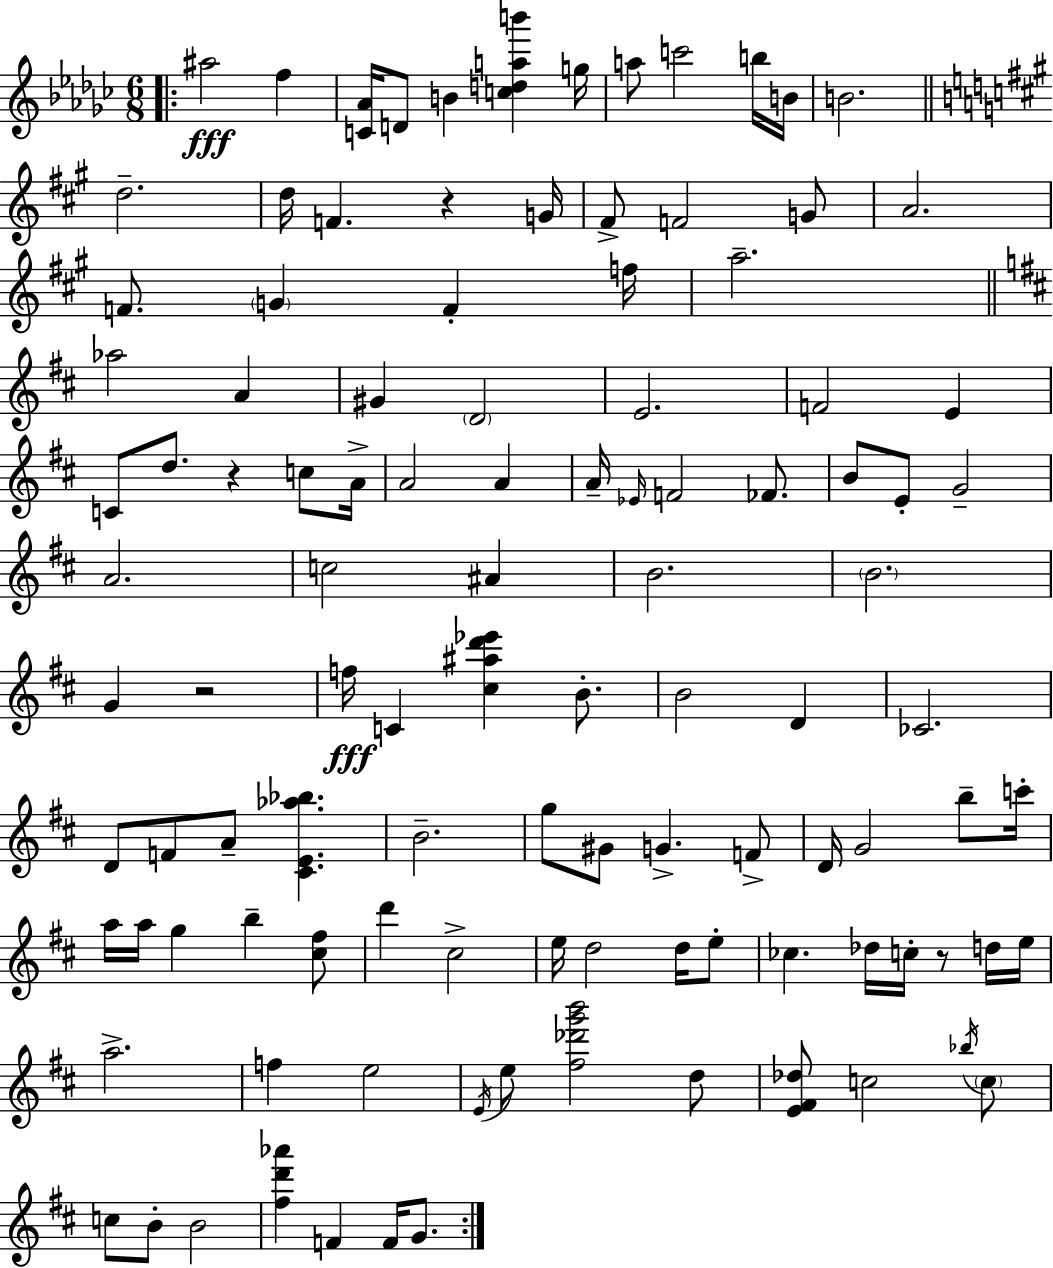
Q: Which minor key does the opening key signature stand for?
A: Eb minor